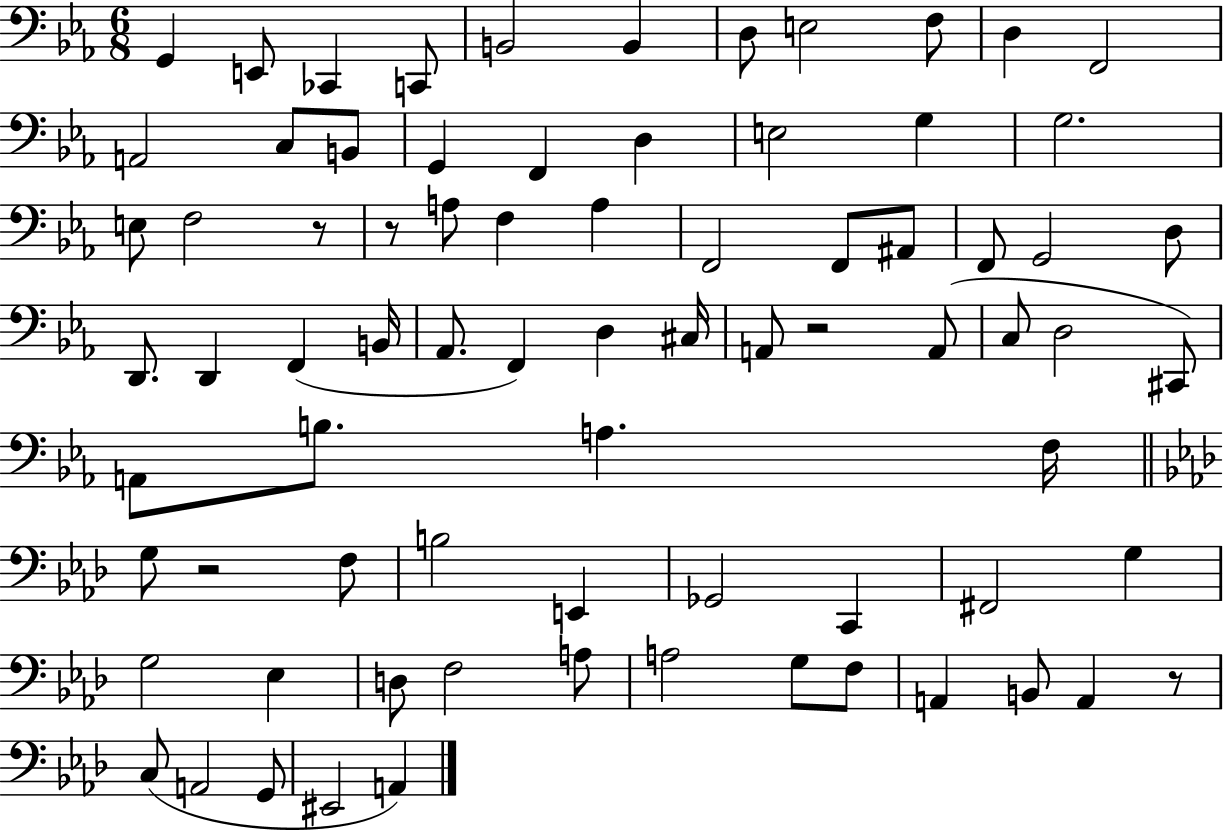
{
  \clef bass
  \numericTimeSignature
  \time 6/8
  \key ees \major
  g,4 e,8 ces,4 c,8 | b,2 b,4 | d8 e2 f8 | d4 f,2 | \break a,2 c8 b,8 | g,4 f,4 d4 | e2 g4 | g2. | \break e8 f2 r8 | r8 a8 f4 a4 | f,2 f,8 ais,8 | f,8 g,2 d8 | \break d,8. d,4 f,4( b,16 | aes,8. f,4) d4 cis16 | a,8 r2 a,8( | c8 d2 cis,8) | \break a,8 b8. a4. f16 | \bar "||" \break \key f \minor g8 r2 f8 | b2 e,4 | ges,2 c,4 | fis,2 g4 | \break g2 ees4 | d8 f2 a8 | a2 g8 f8 | a,4 b,8 a,4 r8 | \break c8( a,2 g,8 | eis,2 a,4) | \bar "|."
}